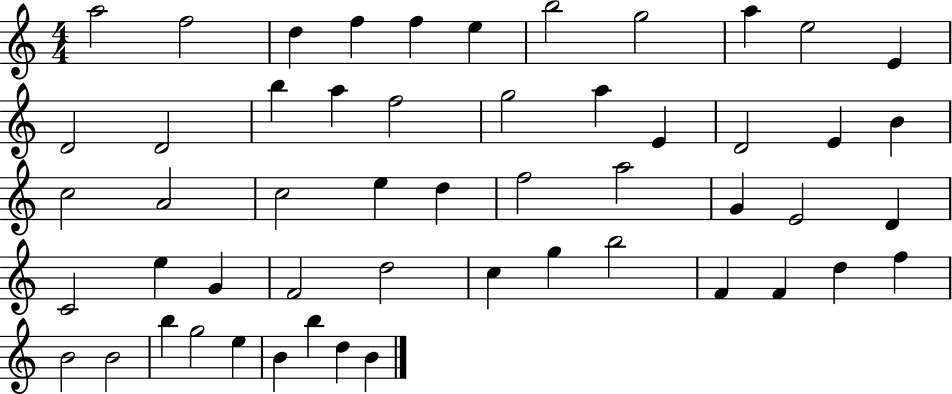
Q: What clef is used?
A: treble